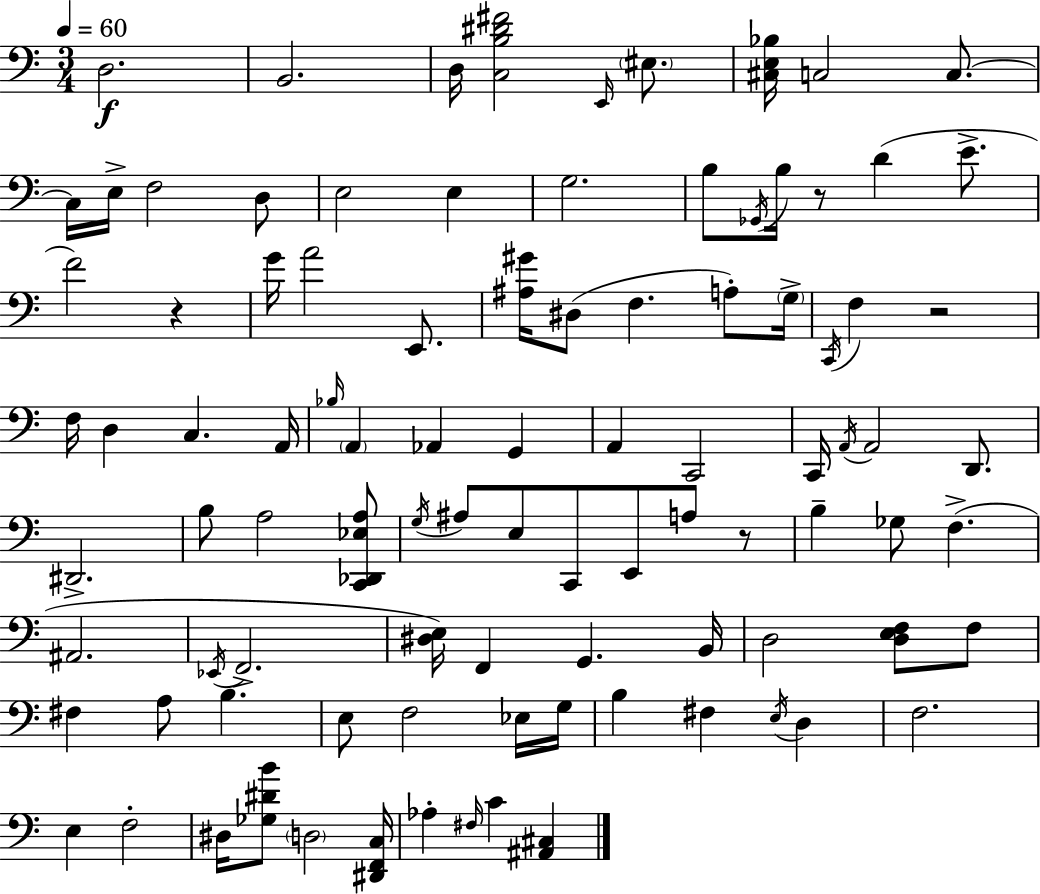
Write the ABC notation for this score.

X:1
T:
M:3/4
L:1/8
Q:1/4=60
K:Am clef=bass
!f!D,6 | B,,6 | D,/2 [C,B,^D^F]4 {E,,/2} ^E,3/2 | [^C,E,_B,]/2 =C,4 =C,3/2- |
C,/2 !accent!E,/2 F,4 D, | E,4 E,2 | G,6 | B, {/_G,,/2} B,/2 z (D2 !accent!E3/2 |
F4) z2 | G/2 A4 E,,3/2 | [^A,^G]/2 (^D, F,3 .=A,) !accent!=G,/2 | {/C,,/2} F,2 z4 |
F,/2 D,2 C,3 A,,/2 | {_B,/2} A,,2 _A,,2 G,,2 | A,,2 C,,4 | C,,/2 {/A,,/2} A,,4 D,,3/2 |
!accent!^D,,6 | B, A,4 [C,,_D,,_E,A,] | {/G,/2} ^A, E, C,, E,, =A, z | !tenuto!B,2 _G, (!accent!F,3 |
^A,,6 | {/_E,,/2} !accent!F,,6 | [^D,E,]/2) F,,2 G,,3 B,,/2 | D,4 [D,E,F,] F, |
^F,2 A, B,3 | E, F,4 _E,/2 G,/2 | B,2 ^F,2 {/E,/2} D,2 | F,6 |
E,2 .F,4 | ^D,/2 [_G,^DB] =D,4 [^D,,F,,C,]/2 | ._A,2 {^F,/2} C2 [^A,,^C,]2 |]